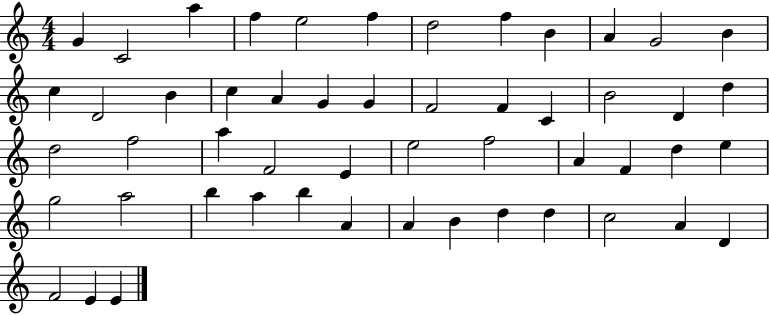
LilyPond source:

{
  \clef treble
  \numericTimeSignature
  \time 4/4
  \key c \major
  g'4 c'2 a''4 | f''4 e''2 f''4 | d''2 f''4 b'4 | a'4 g'2 b'4 | \break c''4 d'2 b'4 | c''4 a'4 g'4 g'4 | f'2 f'4 c'4 | b'2 d'4 d''4 | \break d''2 f''2 | a''4 f'2 e'4 | e''2 f''2 | a'4 f'4 d''4 e''4 | \break g''2 a''2 | b''4 a''4 b''4 a'4 | a'4 b'4 d''4 d''4 | c''2 a'4 d'4 | \break f'2 e'4 e'4 | \bar "|."
}